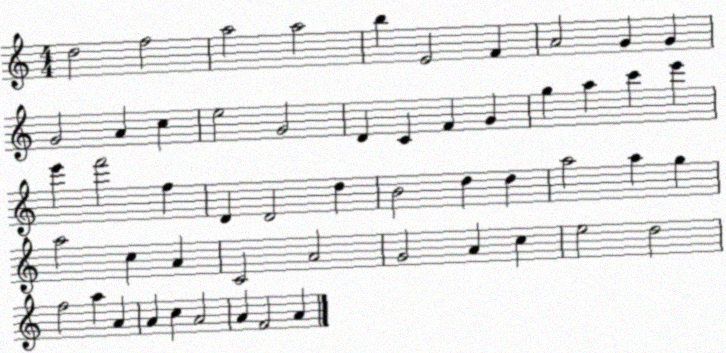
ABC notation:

X:1
T:
M:4/4
L:1/8
K:C
d4 f4 | a4 a4 | b2 E4 F2 | A4 G2 G2 |
G4 A2 c2 | e4 G4 | D2 C2 F2 G2 | g2 a2 c'2 e'2 |
e'2 f'4 f2 | D2 D4 d2 | B4 d2 d2 | a4 a2 g2 |
a4 c2 A2 | C4 A4 | G4 A2 c2 | e4 d4 |
f4 a2 A2 | A2 c2 A4 | A2 F4 A2 |]